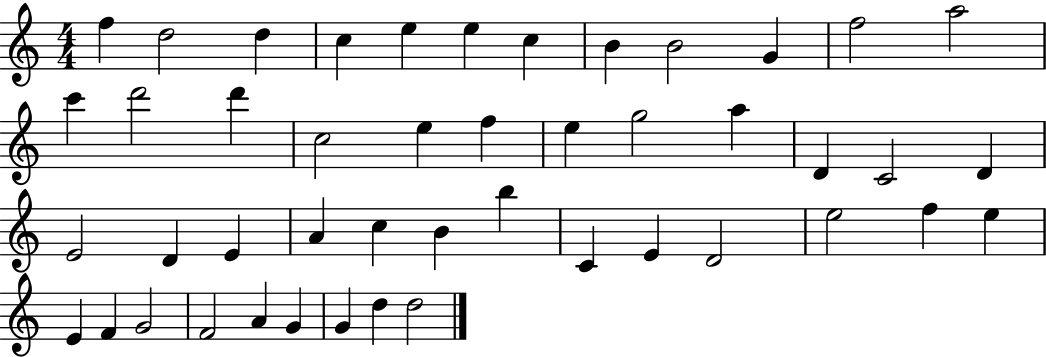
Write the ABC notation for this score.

X:1
T:
M:4/4
L:1/8
K:C
f2 d4 d2 | c2 e2 e2 c2 | B2 B4 G2 | f4 a4 |
c'2 d'4 d'2 | c4 e2 f2 | e2 g4 a2 | D2 C4 D2 |
E4 D2 E2 | A2 c2 B2 b2 | C2 E2 D4 | e4 f2 e2 |
E2 F2 G4 | F4 A2 G2 | G2 d2 d4 |]